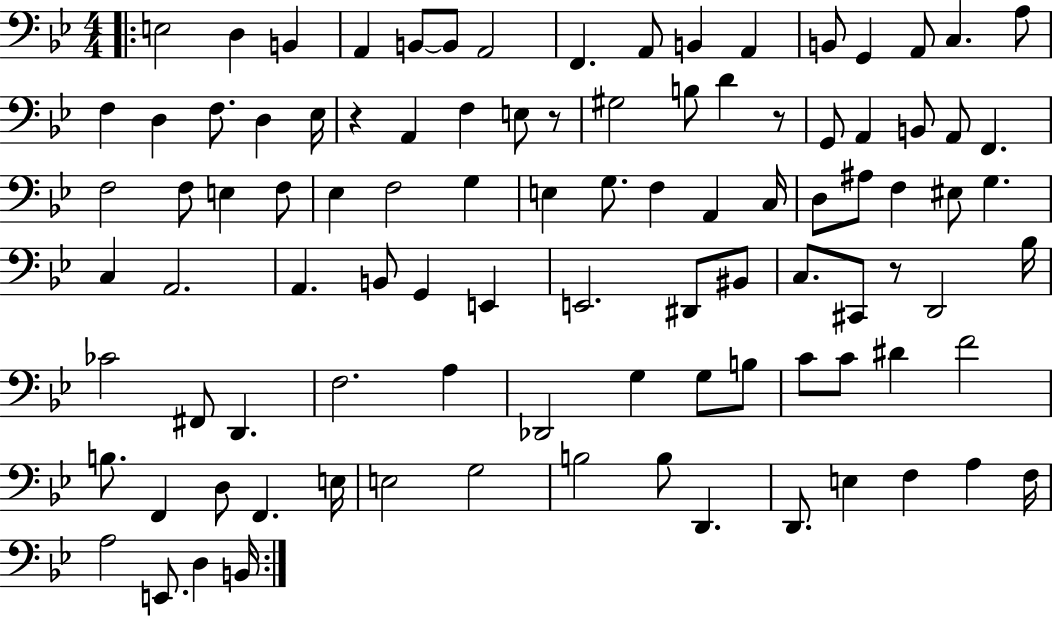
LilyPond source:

{
  \clef bass
  \numericTimeSignature
  \time 4/4
  \key bes \major
  \repeat volta 2 { \bar ".|:" e2 d4 b,4 | a,4 b,8~ b,8 a,2 | f,4. a,8 b,4 a,4 | b,8 g,4 a,8 c4. a8 | \break f4 d4 f8. d4 ees16 | r4 a,4 f4 e8 r8 | gis2 b8 d'4 r8 | g,8 a,4 b,8 a,8 f,4. | \break f2 f8 e4 f8 | ees4 f2 g4 | e4 g8. f4 a,4 c16 | d8 ais8 f4 eis8 g4. | \break c4 a,2. | a,4. b,8 g,4 e,4 | e,2. dis,8 bis,8 | c8. cis,8 r8 d,2 bes16 | \break ces'2 fis,8 d,4. | f2. a4 | des,2 g4 g8 b8 | c'8 c'8 dis'4 f'2 | \break b8. f,4 d8 f,4. e16 | e2 g2 | b2 b8 d,4. | d,8. e4 f4 a4 f16 | \break a2 e,8. d4 b,16 | }
}